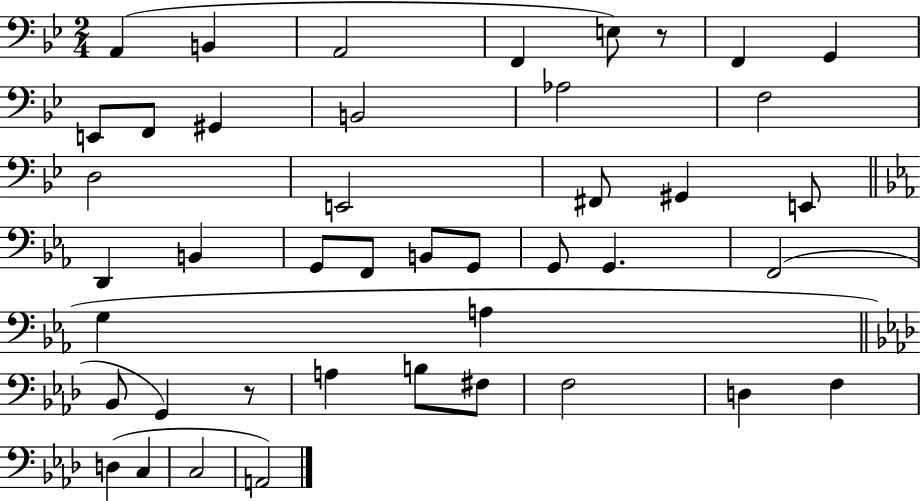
X:1
T:
M:2/4
L:1/8
K:Bb clef=bass
(A,,2 =B,,2 | A,,4 | F,,2 =E,) z | F,,2 G,,2 |
=E,, F,, ^G,,2 | =B,,4 | _A,4 | F,4 |
D,4 | =E,,4 | ^F,, ^G,,2 =E,, ||
K:Eb clef=bass
D,,2 =B,,2 | G,, F,, =B,, G,, | G,, G,,3 | (F,,4 |
G,2 =A,2 ||
K:Ab clef=bass
B,, G,,2) z | =A,2 =B, ^F, | F,4 | =D,2 F,2 |
(=D,2 C,2 | C,4 | =A,,4) |]